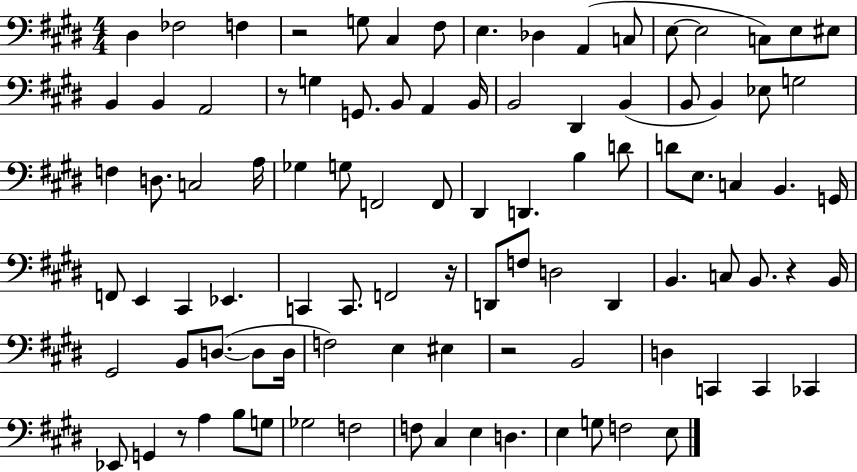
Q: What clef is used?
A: bass